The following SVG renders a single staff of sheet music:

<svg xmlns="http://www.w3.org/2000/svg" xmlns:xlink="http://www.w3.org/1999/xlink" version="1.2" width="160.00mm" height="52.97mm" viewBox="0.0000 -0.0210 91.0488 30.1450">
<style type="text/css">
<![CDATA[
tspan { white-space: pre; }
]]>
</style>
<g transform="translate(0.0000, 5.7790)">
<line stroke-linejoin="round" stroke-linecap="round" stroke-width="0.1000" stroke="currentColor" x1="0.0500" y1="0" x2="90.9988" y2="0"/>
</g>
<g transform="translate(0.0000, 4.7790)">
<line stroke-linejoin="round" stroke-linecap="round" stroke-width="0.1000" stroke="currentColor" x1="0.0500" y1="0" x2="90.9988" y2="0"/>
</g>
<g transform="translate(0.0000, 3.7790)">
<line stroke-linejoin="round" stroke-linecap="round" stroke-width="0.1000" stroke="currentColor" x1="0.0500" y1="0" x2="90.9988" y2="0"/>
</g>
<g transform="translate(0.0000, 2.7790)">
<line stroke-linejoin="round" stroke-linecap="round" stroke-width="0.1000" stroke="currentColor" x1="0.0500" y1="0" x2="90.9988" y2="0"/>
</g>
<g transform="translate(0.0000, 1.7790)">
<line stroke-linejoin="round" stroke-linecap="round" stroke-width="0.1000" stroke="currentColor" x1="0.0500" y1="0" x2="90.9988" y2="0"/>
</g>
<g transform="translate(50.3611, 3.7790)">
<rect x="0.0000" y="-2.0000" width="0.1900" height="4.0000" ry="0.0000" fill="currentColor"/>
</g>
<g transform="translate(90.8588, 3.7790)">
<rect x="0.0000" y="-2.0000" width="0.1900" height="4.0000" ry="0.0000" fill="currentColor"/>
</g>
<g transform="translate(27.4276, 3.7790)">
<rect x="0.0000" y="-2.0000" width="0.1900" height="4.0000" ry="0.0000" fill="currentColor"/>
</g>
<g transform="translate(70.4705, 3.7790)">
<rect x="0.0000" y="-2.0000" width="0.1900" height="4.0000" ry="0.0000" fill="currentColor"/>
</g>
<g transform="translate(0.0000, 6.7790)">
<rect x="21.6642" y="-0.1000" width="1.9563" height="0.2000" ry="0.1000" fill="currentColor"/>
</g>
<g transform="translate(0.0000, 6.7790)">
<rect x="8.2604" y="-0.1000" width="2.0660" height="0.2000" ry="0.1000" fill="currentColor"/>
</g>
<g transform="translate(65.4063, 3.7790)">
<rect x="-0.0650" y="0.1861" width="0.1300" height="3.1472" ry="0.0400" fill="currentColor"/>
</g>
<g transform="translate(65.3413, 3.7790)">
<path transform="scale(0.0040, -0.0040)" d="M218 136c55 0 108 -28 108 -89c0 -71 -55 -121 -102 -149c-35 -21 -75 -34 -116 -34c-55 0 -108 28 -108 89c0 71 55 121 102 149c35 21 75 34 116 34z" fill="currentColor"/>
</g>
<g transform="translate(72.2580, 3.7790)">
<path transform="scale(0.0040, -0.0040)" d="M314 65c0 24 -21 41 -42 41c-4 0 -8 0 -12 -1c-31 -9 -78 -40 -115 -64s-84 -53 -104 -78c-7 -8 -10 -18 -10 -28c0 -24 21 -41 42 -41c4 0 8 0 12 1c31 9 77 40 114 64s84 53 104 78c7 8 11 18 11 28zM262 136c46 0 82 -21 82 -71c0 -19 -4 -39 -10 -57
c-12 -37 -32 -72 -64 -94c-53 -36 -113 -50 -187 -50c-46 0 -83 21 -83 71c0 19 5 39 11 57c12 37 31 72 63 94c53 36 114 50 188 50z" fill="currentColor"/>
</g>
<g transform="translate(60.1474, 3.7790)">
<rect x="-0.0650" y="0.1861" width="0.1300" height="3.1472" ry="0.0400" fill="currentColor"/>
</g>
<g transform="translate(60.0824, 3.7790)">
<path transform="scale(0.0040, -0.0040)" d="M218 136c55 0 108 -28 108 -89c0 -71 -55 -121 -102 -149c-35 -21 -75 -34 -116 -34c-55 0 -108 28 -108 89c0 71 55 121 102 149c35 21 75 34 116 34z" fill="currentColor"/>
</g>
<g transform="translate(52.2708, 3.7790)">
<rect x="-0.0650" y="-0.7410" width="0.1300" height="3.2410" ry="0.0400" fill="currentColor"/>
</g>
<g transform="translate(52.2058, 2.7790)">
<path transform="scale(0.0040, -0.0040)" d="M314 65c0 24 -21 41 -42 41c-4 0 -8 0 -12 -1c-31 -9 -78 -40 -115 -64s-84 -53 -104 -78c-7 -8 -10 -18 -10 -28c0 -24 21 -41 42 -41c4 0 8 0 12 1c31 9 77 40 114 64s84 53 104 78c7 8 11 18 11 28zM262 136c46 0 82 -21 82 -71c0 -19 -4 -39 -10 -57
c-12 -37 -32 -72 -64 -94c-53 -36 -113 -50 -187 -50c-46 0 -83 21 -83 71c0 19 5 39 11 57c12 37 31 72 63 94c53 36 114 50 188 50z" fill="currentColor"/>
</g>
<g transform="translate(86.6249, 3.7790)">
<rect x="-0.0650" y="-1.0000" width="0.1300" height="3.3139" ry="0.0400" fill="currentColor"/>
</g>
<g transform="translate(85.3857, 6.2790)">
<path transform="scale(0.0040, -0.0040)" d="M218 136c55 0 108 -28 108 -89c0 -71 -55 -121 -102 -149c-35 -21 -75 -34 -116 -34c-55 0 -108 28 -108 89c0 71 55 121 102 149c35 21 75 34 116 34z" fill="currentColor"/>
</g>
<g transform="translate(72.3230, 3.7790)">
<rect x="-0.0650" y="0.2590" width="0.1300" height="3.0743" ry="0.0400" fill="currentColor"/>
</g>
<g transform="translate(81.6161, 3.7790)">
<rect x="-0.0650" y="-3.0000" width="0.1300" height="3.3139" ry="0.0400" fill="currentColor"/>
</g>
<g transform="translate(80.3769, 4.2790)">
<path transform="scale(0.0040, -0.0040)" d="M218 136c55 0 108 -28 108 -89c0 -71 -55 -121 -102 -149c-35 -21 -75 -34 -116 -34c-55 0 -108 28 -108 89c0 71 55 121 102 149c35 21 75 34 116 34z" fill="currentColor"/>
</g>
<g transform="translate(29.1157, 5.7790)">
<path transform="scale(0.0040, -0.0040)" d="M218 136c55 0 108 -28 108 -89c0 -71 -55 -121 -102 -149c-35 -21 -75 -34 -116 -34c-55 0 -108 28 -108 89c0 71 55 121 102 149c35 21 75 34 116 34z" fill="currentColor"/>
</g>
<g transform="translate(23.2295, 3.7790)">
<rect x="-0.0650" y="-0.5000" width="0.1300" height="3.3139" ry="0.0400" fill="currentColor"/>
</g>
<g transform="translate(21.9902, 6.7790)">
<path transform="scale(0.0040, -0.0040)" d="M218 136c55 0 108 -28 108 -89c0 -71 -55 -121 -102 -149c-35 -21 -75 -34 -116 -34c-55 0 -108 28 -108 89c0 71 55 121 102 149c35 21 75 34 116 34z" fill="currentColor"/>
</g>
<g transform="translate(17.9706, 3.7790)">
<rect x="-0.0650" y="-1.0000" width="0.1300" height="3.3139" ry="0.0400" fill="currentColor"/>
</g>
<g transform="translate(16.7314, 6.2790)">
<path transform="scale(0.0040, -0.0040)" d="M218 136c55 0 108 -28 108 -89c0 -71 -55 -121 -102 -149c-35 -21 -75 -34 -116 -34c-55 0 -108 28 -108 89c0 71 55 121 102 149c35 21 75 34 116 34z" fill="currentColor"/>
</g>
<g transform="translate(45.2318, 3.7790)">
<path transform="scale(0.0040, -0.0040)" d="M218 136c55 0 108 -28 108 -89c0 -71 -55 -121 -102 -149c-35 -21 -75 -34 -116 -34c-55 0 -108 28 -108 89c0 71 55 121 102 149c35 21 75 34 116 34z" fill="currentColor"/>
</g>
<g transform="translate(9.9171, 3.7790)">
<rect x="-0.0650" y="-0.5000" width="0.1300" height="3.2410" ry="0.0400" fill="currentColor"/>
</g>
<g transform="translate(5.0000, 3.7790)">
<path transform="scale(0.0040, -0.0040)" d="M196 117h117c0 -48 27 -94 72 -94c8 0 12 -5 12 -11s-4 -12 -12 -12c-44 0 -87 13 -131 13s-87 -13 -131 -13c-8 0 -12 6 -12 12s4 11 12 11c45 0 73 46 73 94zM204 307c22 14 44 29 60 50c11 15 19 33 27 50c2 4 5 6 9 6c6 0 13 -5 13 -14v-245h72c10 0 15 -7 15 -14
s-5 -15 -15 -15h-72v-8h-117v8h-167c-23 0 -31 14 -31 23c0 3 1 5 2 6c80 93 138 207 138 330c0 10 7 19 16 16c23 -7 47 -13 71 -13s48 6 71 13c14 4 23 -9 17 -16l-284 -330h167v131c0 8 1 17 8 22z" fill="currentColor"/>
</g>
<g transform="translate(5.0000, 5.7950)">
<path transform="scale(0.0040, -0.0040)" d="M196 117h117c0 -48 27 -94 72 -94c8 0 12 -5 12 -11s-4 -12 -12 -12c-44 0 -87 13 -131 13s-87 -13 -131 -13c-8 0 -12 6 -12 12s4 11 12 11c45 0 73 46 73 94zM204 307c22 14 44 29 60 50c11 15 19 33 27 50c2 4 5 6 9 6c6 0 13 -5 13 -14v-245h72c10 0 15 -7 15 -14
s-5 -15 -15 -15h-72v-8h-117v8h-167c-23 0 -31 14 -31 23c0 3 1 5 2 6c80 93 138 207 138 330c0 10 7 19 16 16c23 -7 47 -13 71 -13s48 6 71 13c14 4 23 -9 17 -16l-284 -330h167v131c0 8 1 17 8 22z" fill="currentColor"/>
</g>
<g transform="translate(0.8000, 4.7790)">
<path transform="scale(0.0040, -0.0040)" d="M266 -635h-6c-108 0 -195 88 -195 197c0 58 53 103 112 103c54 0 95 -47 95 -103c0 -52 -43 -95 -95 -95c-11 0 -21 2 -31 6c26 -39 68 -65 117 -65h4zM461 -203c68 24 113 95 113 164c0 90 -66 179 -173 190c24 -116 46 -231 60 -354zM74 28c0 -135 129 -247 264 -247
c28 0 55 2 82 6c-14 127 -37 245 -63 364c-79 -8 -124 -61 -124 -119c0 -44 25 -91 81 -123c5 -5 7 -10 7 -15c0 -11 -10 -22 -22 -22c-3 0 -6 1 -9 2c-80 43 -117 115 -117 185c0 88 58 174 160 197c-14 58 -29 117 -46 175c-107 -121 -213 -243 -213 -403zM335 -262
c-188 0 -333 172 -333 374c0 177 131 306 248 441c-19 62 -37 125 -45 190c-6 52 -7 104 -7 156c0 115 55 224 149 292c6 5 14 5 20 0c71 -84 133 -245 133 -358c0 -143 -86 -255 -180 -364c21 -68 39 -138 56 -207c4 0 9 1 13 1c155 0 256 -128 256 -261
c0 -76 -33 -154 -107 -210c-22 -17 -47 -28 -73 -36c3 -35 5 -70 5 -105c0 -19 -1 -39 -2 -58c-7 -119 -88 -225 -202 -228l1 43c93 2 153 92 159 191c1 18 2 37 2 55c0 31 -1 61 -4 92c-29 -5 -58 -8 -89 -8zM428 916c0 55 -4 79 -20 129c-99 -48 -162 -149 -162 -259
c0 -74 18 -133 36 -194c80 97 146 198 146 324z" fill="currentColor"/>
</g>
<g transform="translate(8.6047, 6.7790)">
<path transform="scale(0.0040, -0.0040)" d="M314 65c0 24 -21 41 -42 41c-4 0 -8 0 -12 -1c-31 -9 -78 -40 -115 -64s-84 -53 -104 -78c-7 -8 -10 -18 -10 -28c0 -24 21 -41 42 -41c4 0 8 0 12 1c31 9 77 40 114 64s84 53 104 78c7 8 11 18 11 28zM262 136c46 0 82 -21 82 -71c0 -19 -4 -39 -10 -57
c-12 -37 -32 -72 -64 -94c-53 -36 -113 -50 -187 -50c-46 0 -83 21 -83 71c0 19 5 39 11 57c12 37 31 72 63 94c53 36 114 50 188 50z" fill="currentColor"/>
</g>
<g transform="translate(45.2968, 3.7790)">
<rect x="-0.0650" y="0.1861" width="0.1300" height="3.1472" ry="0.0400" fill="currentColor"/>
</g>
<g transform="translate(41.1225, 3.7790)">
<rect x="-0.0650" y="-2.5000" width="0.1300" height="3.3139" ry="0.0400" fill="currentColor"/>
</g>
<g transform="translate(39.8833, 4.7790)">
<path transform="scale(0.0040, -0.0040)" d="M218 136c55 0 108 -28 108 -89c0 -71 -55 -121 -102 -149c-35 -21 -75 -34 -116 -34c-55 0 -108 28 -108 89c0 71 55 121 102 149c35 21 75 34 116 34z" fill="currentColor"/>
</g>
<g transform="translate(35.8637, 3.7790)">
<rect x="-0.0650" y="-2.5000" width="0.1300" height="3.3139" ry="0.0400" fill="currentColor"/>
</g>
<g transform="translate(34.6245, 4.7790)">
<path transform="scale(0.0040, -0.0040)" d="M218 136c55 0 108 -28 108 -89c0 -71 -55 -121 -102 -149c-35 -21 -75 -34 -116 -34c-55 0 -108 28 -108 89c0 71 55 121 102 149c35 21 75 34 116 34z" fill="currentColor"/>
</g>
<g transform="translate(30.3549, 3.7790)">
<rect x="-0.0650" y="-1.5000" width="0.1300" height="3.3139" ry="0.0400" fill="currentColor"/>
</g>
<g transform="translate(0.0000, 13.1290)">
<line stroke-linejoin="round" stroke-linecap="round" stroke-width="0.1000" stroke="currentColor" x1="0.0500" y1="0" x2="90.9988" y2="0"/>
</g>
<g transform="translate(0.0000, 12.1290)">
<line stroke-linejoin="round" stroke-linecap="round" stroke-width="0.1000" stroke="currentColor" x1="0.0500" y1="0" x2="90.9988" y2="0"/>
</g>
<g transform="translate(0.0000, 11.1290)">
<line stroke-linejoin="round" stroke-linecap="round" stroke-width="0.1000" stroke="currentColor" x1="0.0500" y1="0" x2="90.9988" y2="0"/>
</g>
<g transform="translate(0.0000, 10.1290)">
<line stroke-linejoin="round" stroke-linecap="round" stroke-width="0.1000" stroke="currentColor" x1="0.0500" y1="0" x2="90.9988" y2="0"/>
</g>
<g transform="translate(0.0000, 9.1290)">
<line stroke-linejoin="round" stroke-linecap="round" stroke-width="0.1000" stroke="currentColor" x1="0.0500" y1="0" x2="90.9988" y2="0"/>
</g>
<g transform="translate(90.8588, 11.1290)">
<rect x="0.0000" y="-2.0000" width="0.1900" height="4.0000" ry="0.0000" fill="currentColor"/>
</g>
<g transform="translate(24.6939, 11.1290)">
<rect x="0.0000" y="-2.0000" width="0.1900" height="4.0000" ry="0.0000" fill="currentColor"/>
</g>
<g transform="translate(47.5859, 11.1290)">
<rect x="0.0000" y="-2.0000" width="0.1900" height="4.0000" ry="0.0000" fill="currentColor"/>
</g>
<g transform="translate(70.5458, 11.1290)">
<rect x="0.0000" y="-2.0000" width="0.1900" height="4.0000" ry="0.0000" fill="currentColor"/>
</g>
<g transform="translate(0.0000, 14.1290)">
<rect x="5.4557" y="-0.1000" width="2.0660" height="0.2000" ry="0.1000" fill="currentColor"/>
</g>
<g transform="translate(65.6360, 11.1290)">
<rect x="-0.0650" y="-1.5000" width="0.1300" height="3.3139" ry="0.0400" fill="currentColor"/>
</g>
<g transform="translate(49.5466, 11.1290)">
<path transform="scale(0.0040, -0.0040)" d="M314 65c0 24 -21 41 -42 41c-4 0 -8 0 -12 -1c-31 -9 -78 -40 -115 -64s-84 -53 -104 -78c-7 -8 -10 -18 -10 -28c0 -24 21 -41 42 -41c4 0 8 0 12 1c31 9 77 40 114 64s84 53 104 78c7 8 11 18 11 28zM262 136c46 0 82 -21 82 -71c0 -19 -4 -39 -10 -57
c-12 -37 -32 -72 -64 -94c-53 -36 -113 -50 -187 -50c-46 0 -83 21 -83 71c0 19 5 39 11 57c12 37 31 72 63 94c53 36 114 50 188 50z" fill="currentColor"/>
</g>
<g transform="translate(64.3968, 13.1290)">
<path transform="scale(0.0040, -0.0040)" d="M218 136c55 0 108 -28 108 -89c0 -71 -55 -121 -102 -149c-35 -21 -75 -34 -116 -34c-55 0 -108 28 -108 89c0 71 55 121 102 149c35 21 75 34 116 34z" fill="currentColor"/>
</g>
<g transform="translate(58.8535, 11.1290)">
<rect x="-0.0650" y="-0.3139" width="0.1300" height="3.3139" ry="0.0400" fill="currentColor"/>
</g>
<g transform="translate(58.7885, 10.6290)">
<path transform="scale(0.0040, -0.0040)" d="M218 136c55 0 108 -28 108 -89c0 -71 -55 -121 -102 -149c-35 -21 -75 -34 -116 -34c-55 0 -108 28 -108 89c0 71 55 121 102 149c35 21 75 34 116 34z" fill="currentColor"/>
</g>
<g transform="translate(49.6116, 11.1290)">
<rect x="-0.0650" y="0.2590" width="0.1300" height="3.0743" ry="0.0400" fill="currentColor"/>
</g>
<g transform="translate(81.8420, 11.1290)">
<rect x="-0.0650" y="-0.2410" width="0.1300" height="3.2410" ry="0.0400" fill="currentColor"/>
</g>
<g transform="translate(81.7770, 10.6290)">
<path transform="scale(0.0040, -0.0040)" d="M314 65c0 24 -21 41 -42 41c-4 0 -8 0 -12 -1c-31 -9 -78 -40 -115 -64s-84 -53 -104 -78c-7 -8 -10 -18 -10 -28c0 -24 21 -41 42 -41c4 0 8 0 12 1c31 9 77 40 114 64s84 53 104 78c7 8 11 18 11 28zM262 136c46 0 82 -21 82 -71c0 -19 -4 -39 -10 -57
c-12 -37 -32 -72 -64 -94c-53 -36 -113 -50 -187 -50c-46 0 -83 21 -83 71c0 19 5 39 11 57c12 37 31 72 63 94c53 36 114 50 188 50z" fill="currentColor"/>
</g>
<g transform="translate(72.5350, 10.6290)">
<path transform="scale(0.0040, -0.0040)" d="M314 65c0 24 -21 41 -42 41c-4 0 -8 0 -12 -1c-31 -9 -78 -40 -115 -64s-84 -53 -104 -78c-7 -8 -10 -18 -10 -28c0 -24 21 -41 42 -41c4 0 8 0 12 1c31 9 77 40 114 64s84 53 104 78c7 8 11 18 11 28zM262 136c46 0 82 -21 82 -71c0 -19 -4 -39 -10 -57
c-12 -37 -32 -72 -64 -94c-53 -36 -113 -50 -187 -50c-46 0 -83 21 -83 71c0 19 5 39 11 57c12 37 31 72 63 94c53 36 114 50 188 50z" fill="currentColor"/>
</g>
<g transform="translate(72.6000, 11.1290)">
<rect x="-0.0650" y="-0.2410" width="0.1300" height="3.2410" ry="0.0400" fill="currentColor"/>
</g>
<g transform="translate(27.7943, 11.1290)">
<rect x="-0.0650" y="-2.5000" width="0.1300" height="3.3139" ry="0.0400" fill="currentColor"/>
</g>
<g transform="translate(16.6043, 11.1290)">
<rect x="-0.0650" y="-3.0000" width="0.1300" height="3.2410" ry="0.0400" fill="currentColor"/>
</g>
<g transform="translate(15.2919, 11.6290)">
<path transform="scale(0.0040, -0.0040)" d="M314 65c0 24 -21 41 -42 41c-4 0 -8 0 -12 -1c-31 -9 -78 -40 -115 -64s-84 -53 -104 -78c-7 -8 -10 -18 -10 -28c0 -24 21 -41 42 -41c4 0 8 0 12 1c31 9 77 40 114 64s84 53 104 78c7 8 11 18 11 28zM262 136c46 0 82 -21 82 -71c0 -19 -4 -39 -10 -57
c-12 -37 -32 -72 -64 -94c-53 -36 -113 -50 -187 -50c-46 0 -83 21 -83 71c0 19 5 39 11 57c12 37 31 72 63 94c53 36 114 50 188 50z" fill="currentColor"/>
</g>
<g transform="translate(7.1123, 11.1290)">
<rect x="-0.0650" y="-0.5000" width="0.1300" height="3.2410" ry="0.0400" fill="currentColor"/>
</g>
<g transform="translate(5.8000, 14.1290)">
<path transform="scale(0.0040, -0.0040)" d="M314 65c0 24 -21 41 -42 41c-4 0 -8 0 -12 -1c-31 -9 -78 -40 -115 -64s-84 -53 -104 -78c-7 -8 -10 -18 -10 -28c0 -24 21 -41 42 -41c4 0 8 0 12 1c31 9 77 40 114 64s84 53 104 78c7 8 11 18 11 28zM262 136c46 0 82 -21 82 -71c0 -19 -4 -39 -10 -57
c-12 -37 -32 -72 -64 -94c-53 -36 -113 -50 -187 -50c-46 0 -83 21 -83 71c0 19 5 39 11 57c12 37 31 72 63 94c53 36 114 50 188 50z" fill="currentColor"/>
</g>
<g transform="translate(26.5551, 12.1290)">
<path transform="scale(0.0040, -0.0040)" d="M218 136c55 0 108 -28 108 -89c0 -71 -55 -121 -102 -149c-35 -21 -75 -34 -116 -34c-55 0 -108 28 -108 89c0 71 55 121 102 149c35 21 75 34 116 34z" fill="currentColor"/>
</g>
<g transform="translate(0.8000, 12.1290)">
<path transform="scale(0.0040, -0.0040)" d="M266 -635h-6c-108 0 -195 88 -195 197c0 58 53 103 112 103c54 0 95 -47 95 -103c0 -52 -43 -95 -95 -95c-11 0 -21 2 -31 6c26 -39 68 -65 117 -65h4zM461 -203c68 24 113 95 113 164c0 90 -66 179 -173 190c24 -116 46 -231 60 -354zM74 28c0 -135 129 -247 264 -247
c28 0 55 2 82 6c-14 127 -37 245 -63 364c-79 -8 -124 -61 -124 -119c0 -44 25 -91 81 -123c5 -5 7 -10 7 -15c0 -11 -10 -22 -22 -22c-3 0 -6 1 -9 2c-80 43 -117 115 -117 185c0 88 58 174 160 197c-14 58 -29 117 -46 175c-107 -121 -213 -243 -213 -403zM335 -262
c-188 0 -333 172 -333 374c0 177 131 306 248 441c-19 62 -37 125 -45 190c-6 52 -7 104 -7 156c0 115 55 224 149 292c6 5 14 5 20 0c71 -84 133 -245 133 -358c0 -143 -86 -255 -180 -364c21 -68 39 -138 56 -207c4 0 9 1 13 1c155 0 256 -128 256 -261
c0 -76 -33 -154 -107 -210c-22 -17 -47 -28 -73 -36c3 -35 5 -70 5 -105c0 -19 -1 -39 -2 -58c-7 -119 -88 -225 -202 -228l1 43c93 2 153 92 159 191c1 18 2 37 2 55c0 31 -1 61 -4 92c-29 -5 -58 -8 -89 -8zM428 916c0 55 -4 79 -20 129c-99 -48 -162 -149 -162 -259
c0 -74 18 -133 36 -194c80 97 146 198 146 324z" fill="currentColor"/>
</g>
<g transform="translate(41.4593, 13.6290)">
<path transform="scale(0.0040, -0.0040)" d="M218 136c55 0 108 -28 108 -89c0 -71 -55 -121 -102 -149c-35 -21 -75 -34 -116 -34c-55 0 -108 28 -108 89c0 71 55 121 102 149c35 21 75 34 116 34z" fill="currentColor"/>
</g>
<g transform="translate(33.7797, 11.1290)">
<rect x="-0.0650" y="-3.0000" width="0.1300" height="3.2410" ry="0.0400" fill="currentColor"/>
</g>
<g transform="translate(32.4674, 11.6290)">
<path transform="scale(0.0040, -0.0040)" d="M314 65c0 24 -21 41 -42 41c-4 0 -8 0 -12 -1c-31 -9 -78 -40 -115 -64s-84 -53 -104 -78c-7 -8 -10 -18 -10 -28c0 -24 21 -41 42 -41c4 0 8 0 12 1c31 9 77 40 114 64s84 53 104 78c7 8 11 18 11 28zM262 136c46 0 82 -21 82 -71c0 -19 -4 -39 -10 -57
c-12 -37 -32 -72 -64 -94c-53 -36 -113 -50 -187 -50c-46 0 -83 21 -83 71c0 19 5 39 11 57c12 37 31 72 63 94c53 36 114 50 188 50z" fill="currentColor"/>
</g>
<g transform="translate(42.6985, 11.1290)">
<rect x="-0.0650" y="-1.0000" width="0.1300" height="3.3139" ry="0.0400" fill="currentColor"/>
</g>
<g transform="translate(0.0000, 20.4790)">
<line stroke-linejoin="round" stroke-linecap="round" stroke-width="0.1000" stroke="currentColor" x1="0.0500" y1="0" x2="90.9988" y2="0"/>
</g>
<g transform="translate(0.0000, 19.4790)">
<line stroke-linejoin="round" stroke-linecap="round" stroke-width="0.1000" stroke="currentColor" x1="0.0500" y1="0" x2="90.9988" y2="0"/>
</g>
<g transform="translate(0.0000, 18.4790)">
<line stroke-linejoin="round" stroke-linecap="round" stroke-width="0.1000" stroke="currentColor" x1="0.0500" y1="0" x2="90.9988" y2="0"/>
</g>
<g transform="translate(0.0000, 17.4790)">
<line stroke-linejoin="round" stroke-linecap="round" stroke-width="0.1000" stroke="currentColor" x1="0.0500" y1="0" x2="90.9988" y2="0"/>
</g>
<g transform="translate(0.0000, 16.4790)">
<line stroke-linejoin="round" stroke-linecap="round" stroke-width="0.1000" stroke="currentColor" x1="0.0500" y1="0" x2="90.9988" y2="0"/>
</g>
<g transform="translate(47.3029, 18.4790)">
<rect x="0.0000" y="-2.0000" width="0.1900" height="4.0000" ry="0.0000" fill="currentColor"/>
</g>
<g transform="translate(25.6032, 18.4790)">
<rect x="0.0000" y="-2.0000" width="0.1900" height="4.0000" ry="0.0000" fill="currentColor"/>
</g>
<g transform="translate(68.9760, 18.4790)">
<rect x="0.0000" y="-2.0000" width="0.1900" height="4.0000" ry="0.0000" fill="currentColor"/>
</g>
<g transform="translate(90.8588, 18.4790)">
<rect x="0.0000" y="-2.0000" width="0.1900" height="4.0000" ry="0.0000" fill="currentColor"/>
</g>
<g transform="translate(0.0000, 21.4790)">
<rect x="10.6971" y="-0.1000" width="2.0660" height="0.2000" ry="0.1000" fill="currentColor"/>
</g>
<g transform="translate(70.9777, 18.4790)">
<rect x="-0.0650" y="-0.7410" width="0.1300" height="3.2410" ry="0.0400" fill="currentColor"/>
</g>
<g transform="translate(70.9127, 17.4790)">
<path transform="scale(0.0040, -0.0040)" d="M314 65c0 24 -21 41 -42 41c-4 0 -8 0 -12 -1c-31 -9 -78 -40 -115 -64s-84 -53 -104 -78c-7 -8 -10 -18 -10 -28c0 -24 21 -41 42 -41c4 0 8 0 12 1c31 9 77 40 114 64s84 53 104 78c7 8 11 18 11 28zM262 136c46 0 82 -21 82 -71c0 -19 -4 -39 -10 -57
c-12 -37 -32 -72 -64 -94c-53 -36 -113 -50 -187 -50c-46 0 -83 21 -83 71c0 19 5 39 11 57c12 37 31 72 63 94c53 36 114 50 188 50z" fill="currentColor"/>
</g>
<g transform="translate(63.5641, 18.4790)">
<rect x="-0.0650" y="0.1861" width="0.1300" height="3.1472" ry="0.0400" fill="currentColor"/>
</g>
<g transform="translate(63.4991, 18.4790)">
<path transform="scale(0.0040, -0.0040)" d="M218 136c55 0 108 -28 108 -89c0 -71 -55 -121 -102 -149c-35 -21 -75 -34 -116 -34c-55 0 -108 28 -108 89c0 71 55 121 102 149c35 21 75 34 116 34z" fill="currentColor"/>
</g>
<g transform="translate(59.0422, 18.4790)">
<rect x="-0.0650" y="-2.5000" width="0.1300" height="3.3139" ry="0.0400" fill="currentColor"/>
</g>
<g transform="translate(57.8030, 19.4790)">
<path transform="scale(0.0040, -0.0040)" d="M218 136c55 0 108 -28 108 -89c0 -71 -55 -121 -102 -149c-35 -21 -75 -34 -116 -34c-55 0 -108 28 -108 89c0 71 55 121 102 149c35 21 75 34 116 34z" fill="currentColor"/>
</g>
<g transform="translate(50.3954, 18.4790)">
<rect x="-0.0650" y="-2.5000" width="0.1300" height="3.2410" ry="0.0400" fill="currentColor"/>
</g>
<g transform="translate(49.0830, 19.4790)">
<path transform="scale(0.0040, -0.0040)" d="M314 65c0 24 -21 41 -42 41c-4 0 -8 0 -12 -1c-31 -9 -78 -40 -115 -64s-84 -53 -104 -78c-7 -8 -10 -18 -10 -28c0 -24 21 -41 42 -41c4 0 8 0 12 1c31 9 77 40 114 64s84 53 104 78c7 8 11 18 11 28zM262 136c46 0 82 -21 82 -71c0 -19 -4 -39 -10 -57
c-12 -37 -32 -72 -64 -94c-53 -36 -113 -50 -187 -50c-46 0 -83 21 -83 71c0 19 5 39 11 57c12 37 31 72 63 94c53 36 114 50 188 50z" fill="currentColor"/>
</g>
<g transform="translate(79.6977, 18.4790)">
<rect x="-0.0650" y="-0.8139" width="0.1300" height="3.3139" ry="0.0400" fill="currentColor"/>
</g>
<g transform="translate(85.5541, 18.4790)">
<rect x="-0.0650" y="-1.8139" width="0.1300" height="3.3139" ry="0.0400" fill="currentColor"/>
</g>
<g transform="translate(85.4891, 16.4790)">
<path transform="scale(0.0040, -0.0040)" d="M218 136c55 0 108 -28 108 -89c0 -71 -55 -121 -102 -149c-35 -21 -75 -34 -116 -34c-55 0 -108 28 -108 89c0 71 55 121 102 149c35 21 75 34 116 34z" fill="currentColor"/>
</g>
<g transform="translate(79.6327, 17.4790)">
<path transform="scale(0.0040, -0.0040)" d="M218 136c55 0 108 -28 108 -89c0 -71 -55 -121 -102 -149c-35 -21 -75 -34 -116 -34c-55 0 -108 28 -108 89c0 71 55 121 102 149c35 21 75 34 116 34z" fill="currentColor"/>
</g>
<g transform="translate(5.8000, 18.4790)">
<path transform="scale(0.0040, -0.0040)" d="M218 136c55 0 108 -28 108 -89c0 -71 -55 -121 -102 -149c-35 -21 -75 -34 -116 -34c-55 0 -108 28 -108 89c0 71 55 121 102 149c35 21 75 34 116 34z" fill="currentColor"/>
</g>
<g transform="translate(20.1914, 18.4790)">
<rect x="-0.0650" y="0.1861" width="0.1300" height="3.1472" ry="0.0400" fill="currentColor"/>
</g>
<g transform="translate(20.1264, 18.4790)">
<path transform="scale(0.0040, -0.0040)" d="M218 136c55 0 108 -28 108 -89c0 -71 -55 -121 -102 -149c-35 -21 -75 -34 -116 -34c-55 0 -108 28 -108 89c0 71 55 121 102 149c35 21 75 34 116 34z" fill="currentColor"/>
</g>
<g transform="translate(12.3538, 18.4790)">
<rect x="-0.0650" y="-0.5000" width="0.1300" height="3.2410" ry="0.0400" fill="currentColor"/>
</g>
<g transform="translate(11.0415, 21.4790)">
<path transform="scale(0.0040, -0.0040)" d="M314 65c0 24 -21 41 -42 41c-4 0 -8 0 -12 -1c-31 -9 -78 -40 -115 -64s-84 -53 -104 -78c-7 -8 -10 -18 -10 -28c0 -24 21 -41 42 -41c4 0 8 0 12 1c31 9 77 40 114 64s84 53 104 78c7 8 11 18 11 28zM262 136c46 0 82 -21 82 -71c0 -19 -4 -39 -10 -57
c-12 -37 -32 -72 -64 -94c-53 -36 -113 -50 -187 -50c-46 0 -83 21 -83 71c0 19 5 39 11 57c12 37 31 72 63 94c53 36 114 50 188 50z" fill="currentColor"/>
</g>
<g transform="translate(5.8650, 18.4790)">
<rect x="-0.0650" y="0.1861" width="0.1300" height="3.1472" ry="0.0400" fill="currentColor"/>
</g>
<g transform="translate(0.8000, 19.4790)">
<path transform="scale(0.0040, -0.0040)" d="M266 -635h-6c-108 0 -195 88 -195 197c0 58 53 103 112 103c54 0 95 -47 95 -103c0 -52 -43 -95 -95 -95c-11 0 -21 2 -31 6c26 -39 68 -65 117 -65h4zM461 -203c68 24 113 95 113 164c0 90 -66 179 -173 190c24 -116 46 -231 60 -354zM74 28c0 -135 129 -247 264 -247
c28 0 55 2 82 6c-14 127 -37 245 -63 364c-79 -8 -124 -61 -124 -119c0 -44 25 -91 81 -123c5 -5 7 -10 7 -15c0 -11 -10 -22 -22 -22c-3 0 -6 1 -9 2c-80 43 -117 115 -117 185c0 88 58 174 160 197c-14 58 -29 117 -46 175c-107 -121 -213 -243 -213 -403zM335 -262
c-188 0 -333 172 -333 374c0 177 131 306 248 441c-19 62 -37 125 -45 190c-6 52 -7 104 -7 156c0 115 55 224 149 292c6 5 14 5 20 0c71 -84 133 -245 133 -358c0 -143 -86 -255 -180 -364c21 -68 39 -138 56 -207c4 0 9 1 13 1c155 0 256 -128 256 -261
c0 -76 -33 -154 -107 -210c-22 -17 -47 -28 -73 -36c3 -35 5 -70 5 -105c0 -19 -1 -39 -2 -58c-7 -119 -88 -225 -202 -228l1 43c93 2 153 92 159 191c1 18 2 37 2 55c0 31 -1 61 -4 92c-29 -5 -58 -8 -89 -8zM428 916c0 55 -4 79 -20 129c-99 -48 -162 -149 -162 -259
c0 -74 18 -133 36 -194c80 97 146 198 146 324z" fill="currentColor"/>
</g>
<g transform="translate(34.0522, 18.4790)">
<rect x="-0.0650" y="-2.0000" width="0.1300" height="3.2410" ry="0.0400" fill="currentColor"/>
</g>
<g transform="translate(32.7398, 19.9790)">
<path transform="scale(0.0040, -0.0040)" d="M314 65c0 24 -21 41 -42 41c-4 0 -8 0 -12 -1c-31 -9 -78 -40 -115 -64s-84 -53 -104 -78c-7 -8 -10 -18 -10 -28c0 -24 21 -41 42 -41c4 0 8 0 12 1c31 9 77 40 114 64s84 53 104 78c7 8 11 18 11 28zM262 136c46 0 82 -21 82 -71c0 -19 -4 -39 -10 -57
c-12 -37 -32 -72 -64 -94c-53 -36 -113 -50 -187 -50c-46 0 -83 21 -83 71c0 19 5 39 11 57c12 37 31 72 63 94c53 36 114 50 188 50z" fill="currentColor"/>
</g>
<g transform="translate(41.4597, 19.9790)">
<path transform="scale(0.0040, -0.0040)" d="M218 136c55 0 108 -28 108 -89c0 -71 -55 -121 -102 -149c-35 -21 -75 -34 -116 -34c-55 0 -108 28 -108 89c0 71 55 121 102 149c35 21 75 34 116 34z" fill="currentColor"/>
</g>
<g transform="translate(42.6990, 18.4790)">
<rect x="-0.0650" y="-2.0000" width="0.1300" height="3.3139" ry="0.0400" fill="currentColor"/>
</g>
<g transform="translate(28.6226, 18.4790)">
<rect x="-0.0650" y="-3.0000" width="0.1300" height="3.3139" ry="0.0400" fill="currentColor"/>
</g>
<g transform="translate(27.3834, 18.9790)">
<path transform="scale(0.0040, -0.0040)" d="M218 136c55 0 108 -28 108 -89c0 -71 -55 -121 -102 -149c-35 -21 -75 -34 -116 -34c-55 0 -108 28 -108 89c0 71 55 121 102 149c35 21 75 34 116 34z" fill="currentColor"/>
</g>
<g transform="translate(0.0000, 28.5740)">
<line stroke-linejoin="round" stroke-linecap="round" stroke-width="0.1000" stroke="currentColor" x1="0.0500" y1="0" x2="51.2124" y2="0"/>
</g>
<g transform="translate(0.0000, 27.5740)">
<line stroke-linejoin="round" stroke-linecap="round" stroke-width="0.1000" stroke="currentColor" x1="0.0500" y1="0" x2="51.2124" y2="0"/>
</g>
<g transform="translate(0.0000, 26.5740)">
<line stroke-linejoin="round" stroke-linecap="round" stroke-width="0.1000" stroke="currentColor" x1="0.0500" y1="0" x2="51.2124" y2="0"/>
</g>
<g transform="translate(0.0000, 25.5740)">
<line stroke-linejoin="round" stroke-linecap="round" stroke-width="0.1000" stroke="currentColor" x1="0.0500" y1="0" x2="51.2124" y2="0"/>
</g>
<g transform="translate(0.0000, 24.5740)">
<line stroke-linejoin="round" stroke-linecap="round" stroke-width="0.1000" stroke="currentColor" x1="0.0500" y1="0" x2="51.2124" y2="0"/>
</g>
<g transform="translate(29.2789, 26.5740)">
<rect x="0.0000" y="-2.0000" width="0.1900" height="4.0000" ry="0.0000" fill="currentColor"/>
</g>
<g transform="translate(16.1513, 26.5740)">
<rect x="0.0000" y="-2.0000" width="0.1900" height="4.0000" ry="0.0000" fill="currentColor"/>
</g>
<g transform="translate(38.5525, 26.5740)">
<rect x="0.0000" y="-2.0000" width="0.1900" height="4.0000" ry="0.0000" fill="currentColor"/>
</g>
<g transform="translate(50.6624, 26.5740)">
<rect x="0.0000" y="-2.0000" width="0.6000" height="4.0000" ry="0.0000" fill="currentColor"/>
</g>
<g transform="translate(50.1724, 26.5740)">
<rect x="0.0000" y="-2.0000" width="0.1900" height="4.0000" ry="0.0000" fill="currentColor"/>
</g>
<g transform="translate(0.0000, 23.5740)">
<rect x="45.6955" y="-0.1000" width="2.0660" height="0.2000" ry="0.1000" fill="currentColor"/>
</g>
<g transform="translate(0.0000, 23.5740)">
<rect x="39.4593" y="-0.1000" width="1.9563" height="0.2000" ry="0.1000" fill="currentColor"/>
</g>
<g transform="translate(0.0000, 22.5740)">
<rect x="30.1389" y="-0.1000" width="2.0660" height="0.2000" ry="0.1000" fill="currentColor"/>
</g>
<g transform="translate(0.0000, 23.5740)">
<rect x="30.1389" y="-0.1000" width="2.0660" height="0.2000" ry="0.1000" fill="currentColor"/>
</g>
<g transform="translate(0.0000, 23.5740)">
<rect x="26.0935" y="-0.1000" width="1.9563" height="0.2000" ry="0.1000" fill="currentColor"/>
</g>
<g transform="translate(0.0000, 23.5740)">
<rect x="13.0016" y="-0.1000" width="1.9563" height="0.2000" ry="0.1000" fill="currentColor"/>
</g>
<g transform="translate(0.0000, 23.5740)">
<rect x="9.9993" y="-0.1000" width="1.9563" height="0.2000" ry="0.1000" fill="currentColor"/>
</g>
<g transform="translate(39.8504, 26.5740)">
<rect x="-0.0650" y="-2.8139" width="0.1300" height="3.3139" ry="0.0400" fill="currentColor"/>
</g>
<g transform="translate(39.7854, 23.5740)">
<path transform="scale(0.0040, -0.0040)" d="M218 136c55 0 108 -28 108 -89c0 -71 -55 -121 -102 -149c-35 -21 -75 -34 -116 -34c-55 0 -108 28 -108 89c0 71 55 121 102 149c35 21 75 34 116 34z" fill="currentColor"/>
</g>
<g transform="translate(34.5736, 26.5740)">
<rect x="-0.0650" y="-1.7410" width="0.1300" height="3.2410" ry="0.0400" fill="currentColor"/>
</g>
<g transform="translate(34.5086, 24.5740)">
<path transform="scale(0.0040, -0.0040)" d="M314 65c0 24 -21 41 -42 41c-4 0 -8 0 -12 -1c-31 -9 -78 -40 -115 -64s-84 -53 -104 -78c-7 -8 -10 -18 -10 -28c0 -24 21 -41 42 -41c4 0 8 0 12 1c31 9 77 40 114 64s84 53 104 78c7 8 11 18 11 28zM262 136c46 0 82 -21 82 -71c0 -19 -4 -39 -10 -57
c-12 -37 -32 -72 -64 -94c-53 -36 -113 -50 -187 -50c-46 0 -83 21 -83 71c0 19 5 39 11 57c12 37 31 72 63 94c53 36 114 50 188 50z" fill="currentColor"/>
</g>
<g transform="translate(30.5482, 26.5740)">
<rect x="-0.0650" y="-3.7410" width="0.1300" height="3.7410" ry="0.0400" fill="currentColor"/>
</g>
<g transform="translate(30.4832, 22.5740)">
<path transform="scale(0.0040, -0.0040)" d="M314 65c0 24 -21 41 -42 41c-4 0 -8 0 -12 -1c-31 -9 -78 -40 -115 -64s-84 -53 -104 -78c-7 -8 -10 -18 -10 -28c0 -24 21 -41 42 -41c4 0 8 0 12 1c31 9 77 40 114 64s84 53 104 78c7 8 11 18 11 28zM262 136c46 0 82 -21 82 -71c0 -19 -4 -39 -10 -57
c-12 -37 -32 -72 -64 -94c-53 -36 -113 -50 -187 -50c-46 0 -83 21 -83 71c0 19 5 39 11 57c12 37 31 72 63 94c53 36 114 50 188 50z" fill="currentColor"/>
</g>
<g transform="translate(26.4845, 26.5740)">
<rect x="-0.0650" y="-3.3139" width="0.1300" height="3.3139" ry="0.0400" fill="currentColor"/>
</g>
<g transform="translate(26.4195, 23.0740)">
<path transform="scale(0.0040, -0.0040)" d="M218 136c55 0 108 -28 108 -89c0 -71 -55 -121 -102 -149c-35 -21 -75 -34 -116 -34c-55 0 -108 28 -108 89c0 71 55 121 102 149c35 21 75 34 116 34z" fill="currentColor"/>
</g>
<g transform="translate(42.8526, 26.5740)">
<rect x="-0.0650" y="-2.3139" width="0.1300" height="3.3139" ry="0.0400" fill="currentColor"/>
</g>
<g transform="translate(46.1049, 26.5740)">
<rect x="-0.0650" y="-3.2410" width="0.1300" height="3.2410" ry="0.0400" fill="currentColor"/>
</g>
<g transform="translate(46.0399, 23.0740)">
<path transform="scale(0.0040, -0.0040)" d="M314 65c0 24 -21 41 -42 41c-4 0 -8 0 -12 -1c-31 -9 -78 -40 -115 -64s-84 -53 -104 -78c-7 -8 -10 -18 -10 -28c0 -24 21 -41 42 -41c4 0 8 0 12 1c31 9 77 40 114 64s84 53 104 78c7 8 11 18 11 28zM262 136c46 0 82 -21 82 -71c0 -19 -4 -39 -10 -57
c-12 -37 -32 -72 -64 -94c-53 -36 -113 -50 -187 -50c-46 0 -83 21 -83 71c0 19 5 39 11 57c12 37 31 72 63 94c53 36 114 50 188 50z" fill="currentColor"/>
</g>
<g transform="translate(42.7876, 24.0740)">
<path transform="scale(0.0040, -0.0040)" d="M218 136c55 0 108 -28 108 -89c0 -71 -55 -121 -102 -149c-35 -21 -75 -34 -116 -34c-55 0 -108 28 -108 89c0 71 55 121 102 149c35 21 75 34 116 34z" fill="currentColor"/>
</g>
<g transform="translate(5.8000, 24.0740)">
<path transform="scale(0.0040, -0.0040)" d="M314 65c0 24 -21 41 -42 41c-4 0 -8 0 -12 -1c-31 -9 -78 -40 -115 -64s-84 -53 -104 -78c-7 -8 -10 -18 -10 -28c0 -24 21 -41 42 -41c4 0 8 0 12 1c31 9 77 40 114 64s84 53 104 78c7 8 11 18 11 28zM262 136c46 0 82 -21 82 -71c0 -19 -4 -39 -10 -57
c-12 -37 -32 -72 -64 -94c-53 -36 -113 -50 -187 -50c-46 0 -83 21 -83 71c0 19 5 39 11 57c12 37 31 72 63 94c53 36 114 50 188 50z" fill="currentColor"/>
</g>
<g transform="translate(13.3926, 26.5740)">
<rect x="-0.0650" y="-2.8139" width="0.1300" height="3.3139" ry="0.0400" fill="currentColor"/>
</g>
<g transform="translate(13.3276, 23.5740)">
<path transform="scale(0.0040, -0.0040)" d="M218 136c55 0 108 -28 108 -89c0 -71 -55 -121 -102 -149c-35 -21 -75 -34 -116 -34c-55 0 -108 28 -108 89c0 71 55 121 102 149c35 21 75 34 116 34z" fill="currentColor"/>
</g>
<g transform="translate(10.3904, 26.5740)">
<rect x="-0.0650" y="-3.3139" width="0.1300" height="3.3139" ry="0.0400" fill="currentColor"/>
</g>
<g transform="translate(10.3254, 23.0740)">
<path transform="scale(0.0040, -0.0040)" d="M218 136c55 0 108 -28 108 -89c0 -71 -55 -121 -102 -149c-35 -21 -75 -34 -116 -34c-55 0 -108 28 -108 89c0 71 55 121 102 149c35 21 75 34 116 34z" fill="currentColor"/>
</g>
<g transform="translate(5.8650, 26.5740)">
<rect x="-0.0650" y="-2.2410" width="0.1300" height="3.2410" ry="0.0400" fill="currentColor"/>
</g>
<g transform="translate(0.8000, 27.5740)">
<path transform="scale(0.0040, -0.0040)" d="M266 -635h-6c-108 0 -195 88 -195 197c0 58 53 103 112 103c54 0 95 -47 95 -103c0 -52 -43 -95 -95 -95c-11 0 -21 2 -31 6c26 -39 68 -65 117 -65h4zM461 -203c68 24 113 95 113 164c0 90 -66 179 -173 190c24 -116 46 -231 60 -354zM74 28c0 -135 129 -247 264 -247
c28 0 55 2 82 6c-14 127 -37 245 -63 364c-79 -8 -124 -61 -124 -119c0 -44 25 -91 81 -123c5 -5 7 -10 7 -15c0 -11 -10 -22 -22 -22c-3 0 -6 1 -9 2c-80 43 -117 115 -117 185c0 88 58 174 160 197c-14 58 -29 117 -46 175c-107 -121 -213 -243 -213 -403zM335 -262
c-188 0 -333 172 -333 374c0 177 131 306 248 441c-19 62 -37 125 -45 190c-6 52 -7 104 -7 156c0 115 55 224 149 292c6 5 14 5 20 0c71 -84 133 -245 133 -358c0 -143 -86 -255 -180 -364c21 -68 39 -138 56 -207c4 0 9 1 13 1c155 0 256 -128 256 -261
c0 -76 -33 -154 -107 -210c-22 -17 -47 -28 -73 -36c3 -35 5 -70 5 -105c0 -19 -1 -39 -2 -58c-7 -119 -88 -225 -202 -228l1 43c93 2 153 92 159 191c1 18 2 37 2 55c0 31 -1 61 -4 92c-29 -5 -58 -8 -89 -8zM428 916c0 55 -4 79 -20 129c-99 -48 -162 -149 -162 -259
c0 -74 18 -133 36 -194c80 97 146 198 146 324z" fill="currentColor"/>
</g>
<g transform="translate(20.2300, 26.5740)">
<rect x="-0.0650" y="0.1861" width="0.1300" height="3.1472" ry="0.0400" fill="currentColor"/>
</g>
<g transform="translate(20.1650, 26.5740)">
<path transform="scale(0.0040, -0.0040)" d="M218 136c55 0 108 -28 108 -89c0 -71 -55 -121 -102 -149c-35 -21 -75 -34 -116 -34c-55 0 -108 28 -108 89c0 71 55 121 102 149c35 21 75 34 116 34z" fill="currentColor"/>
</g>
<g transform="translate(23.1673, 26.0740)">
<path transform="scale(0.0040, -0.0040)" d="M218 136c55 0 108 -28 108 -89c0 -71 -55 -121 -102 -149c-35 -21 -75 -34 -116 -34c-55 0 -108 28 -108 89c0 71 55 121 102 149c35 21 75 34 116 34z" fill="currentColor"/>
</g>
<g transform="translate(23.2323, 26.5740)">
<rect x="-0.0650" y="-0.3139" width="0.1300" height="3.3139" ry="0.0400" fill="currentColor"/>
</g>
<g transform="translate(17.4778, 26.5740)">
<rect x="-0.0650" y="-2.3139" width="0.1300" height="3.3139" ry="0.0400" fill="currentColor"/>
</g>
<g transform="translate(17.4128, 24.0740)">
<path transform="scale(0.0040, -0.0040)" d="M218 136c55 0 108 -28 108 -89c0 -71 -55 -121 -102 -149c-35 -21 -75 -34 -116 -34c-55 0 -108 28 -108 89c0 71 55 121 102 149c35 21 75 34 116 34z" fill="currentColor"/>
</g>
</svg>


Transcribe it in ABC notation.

X:1
T:
M:4/4
L:1/8
K:C
C4 D2 C2 | E2 G2 G2 B2 | d4 B2 B2 | B4 A2 D2 |
C4 A4 | G2 A4 D2 | B4 c2 E2 | c4 c4 |
B2 C4 B2 | A2 F4 F2 | G4 G2 B2 | d4 d2 f2 |
g4 b2 a2 | g2 B2 c2 b2 | c'4 f4 | a2 g2 b4 |]